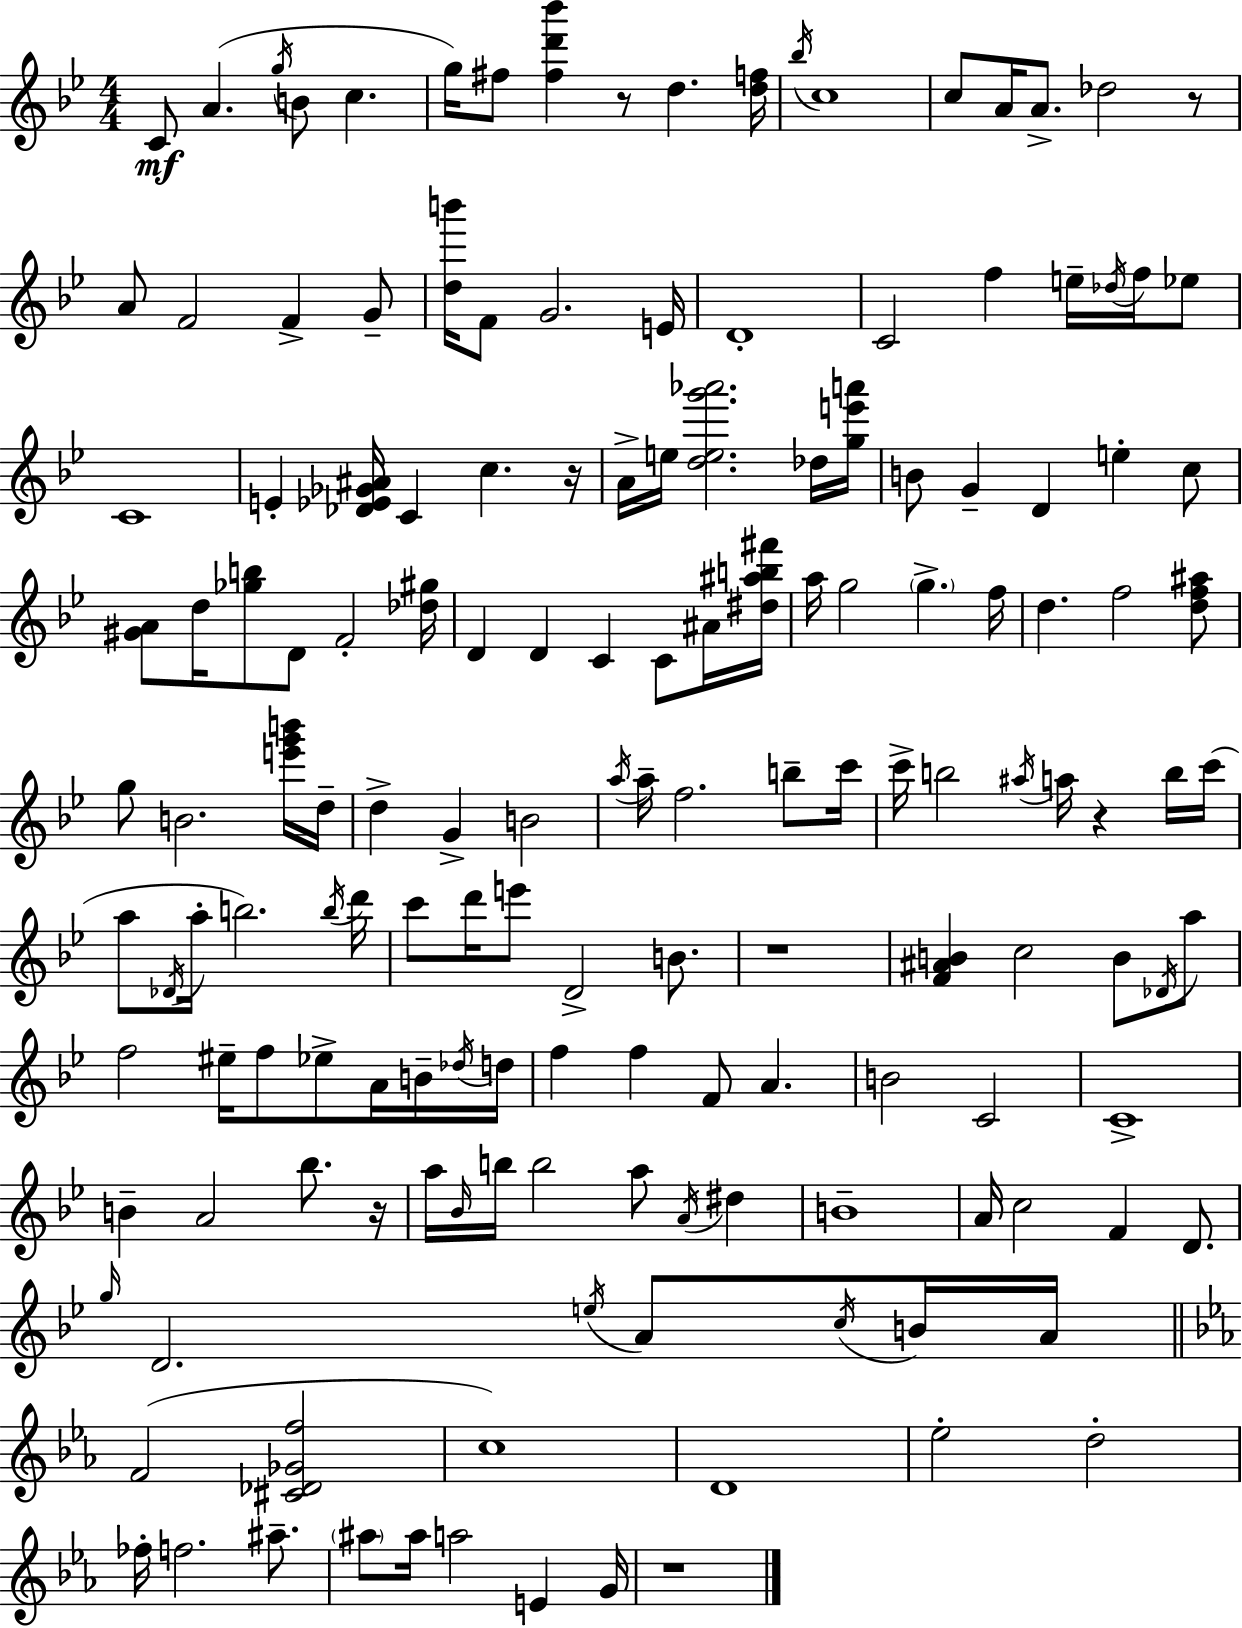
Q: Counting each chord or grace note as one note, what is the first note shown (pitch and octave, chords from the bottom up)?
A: C4